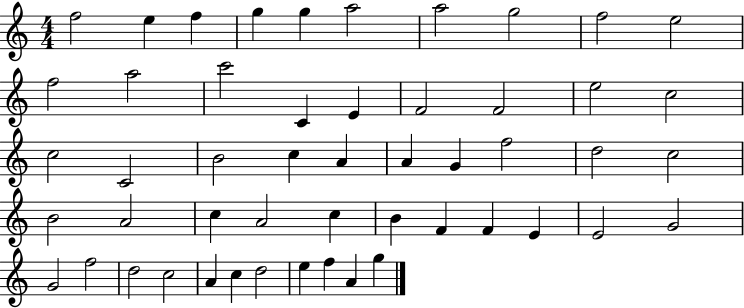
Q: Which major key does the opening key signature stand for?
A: C major